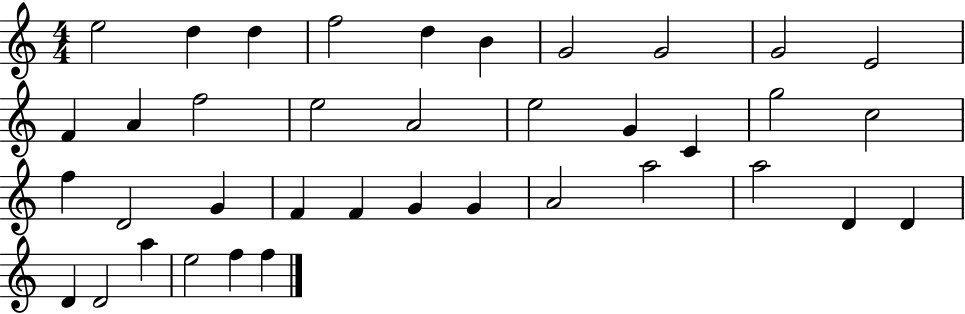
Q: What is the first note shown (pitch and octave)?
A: E5